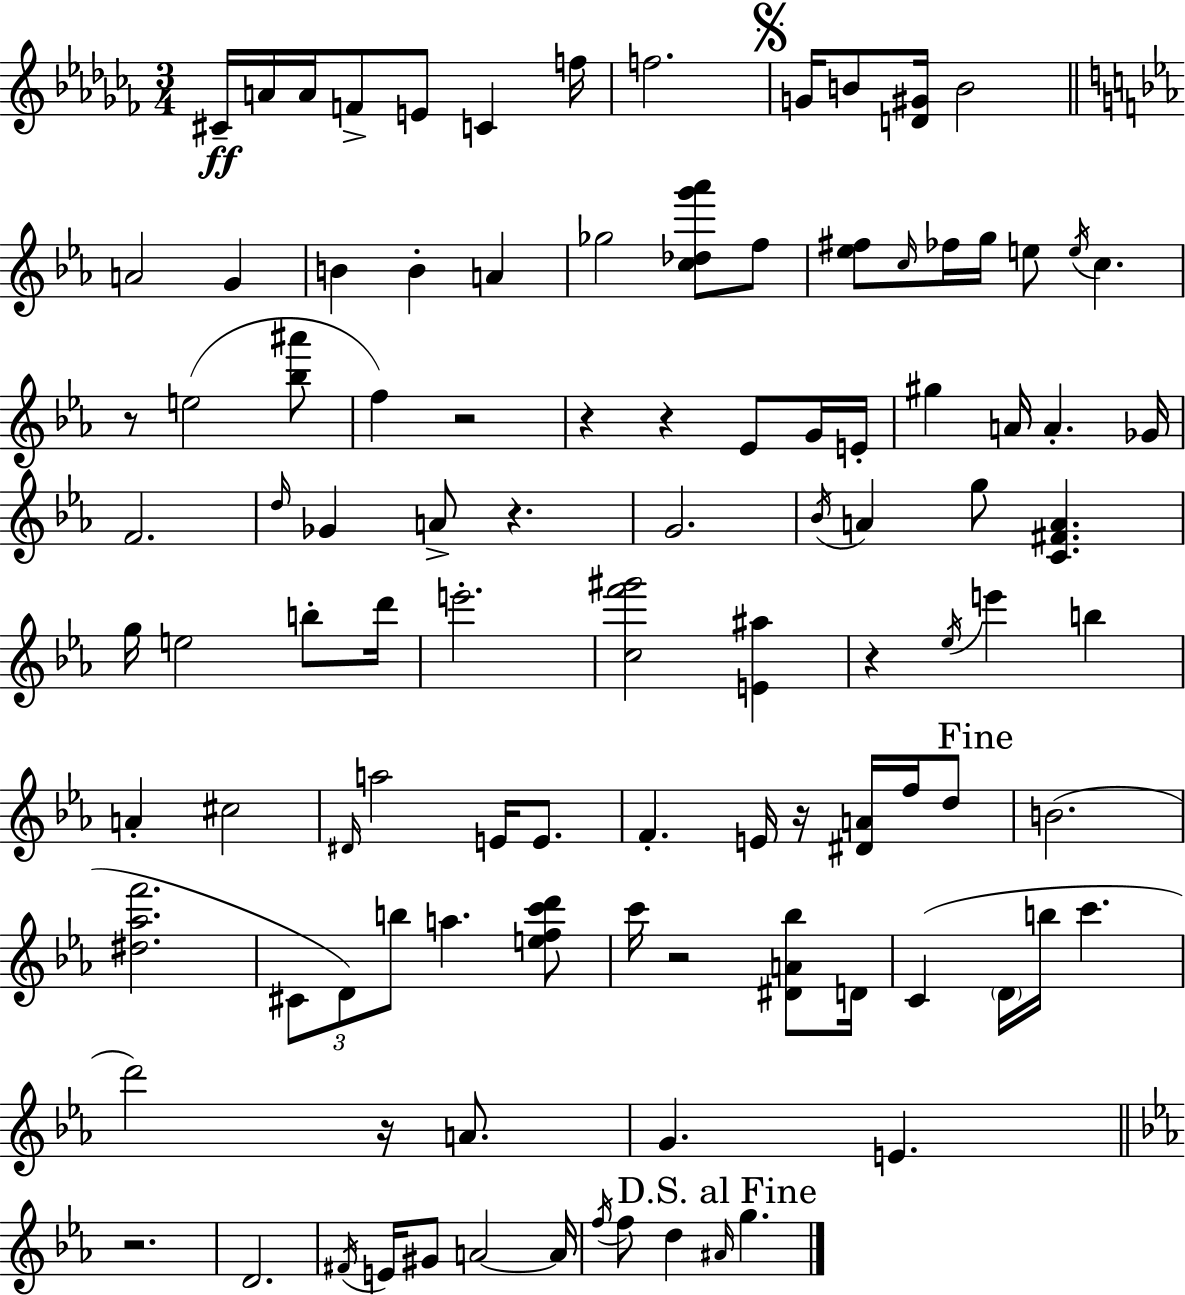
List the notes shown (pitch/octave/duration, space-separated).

C#4/s A4/s A4/s F4/e E4/e C4/q F5/s F5/h. G4/s B4/e [D4,G#4]/s B4/h A4/h G4/q B4/q B4/q A4/q Gb5/h [C5,Db5,G6,Ab6]/e F5/e [Eb5,F#5]/e {C5/s} Fb5/s G5/s E5/e {E5/s} C5/q. R/e E5/h [Bb5,A#6]/e F5/q R/h R/q R/q Eb4/e G4/s E4/s G#5/q A4/s A4/q. Gb4/s F4/h. {D5/s} Gb4/q A4/e R/q. G4/h. {Bb4/s} A4/q G5/e [C4,F#4,A4]/q. G5/s E5/h B5/e D6/s E6/h. [C5,F6,G#6]/h [E4,A#5]/q R/q {Eb5/s} E6/q B5/q A4/q C#5/h {D#4/s} A5/h E4/s E4/e. F4/q. E4/s R/s [D#4,A4]/s F5/s D5/e B4/h. [D#5,Ab5,F6]/h. 3(C#4/e D4/e B5/e) A5/q. [E5,F5,C6,D6]/e C6/s R/h [D#4,A4,Bb5]/e D4/s C4/q D4/s B5/s C6/q. D6/h R/s A4/e. G4/q. E4/q. R/h. D4/h. {F#4/s} E4/s G#4/e A4/h A4/s {F5/s} F5/e D5/q {A#4/s} G5/q.